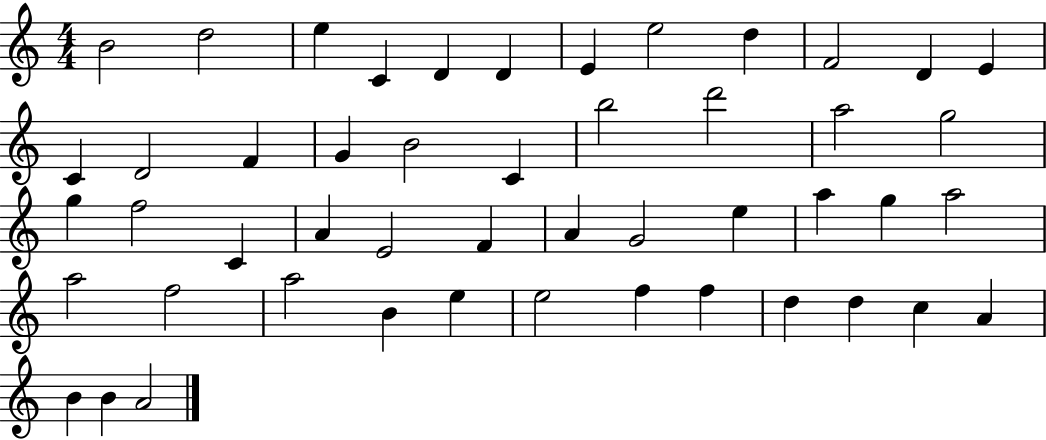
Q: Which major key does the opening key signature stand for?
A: C major